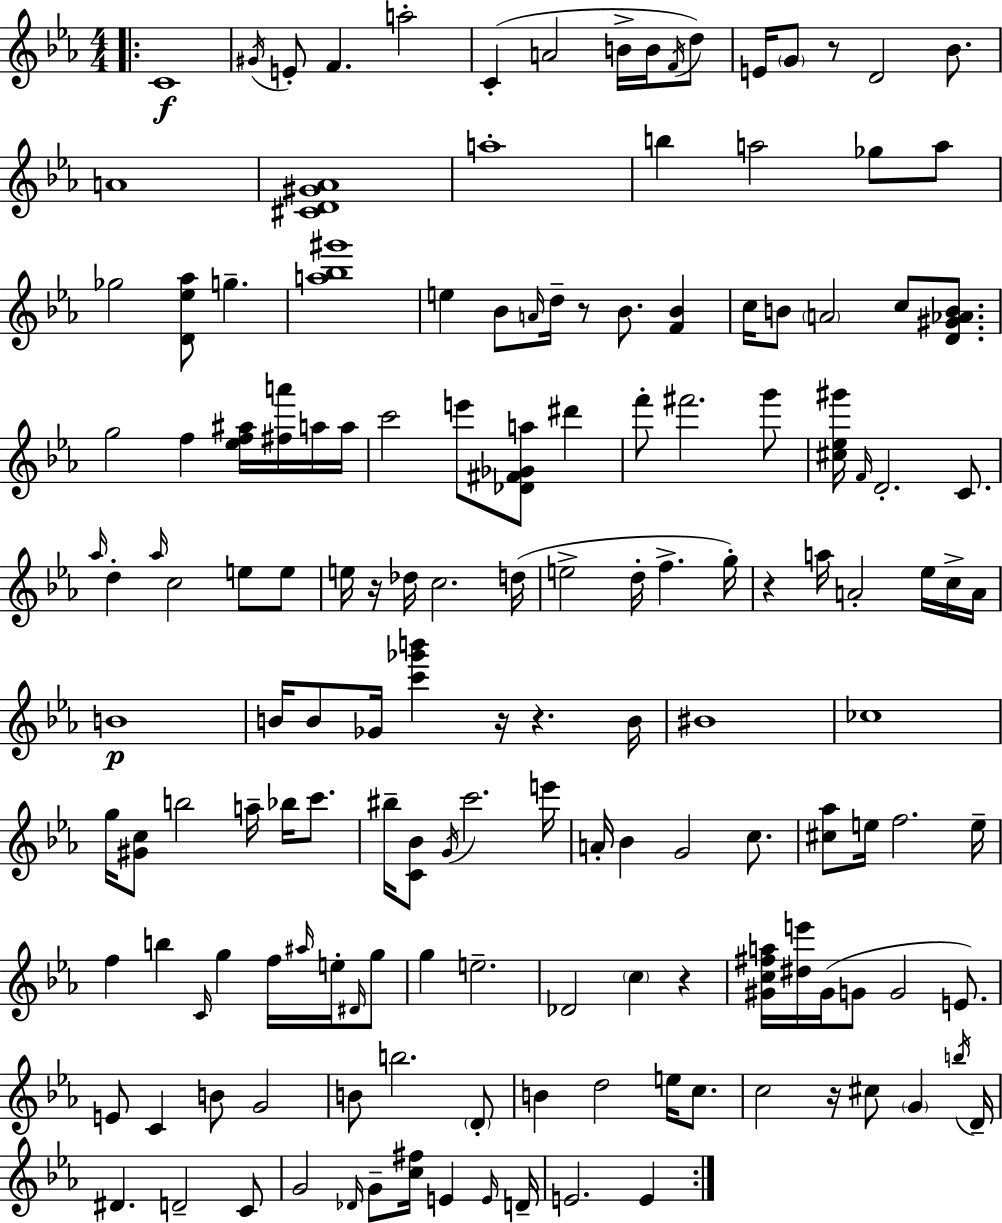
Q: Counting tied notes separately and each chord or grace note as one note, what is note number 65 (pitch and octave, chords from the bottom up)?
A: E5